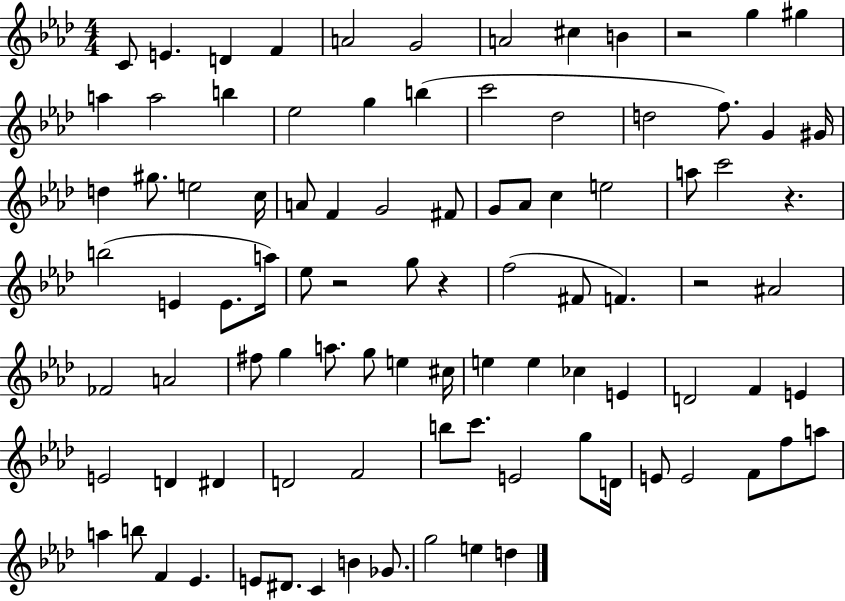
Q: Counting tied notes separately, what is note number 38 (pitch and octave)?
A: B5